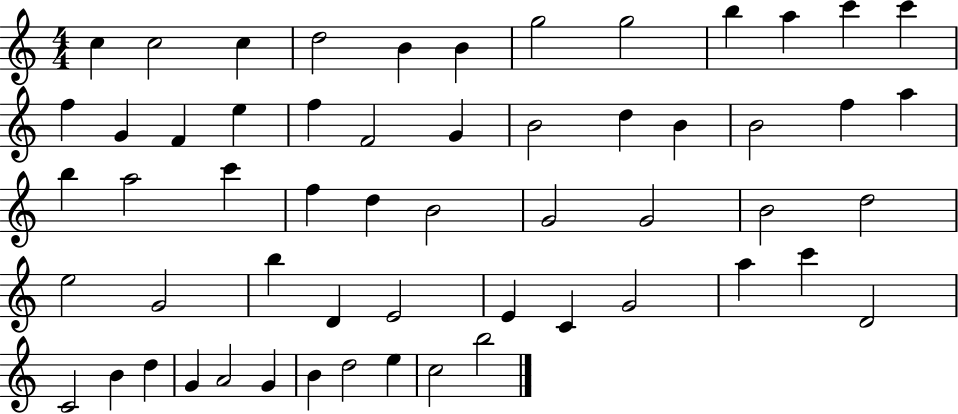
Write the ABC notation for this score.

X:1
T:
M:4/4
L:1/8
K:C
c2 c4 c2 | d4 B2 B2 | g4 g4 | b2 a2 c'2 c'2 |
f2 G2 F2 e2 | f2 F4 G2 | B4 d2 B2 | B4 f2 a2 |
b2 a4 c'2 | f2 d2 B4 | G4 G4 | B4 d4 |
e4 G4 | b2 D2 E4 | E2 C2 G4 | a2 c'2 D4 |
C4 B2 d2 | G2 A4 G2 | B2 d4 e2 | c4 b4 |]